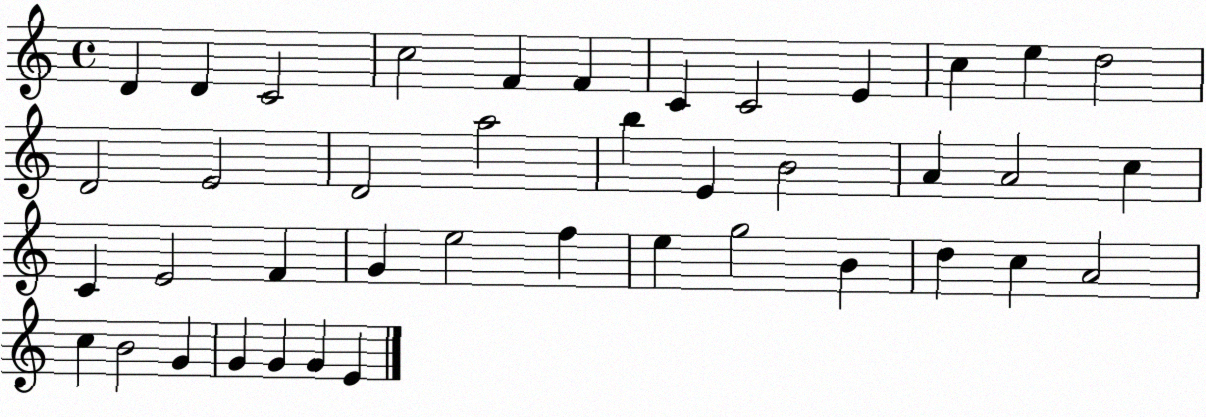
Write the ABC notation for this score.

X:1
T:
M:C
L:1/8
K:C
D2 D2 C4 | c4 F2 F2 | C2 C4 E2 | c2 e2 d4 |
D4 E4 | D4 a4 | b2 E2 B4 | A2 A4 c2 |
C2 E4 F2 | G2 e4 f2 | e2 g4 B2 | d2 c2 A4 |
c2 B4 G2 | G2 G2 G2 E2 |]